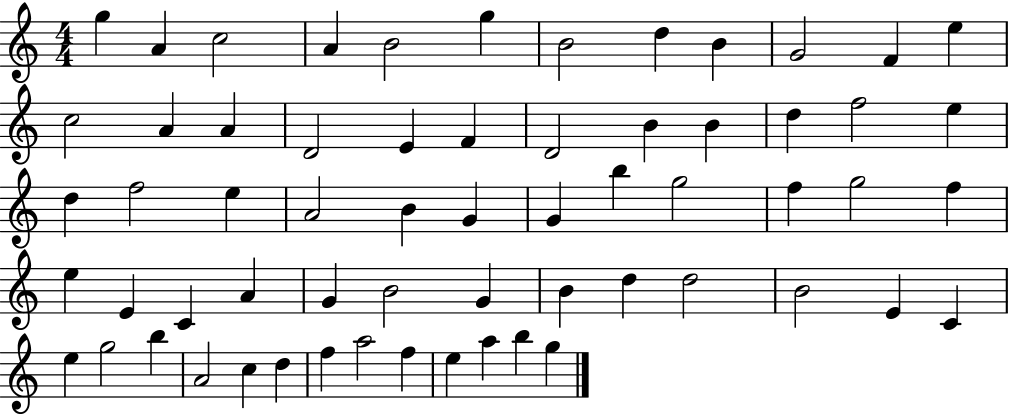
X:1
T:
M:4/4
L:1/8
K:C
g2 A2 c4 | A2 B4 g2 | B4 d2 B2 | G4 F2 e2 |
c4 A2 A2 | D4 E2 F2 | D4 B2 B2 | d2 f4 e2 |
d2 f4 e2 | A4 B2 G2 | G2 b2 g4 | f2 g4 f2 |
e2 E2 C2 A2 | G2 B4 G2 | B2 d2 d4 | B4 E2 C2 |
e2 g4 b2 | A4 c2 d2 | f2 a4 f2 | e2 a2 b2 g2 |]